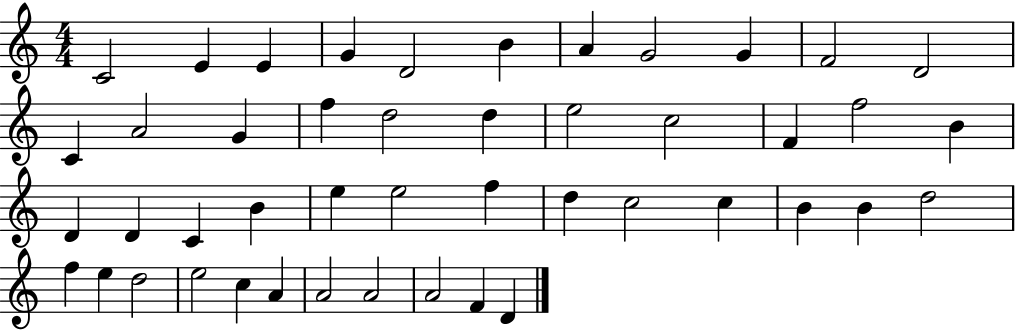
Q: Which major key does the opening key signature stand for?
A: C major